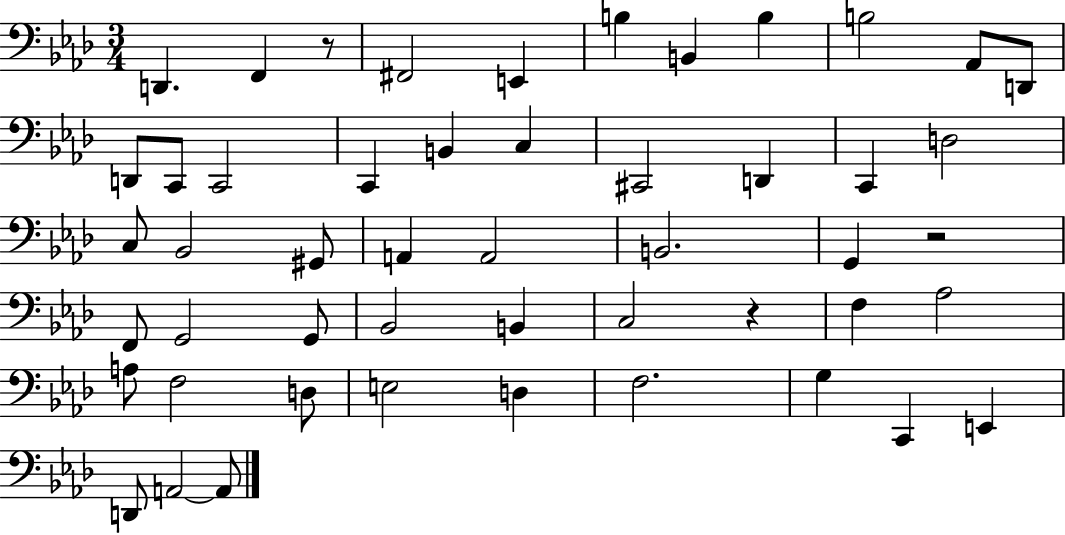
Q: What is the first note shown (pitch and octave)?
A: D2